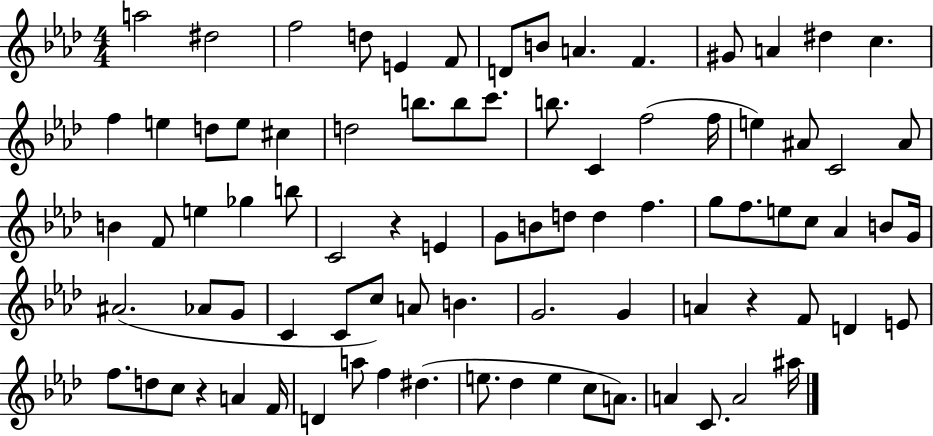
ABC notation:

X:1
T:
M:4/4
L:1/8
K:Ab
=a4 ^d4 | f4 =d =E2 F | =D =B =A3 F3 | ^G =A2 ^d2 c3 |
f2 =e2 =d =e ^c2 | =d4 =b3/2 =b c'3/2 | =b3/2 C2 (f4 f/2 | =e2) ^A C4 ^A |
=B2 F =e2 _g2 =b | C4 z2 =E2 | G =B =d =d2 f3 | g f3/2 =e c A2 =B G/2 |
(^A6 _A G | C2 C c) =A =B3 | G6 G2 | =A2 z2 F =D2 =E |
f3/2 =d c z2 =A2 F/2 | =D2 =a f2 (^d3 | =e3/2 d2 =e2 c =A3/2) | =A2 C3/2 =A4 ^a/2 |]